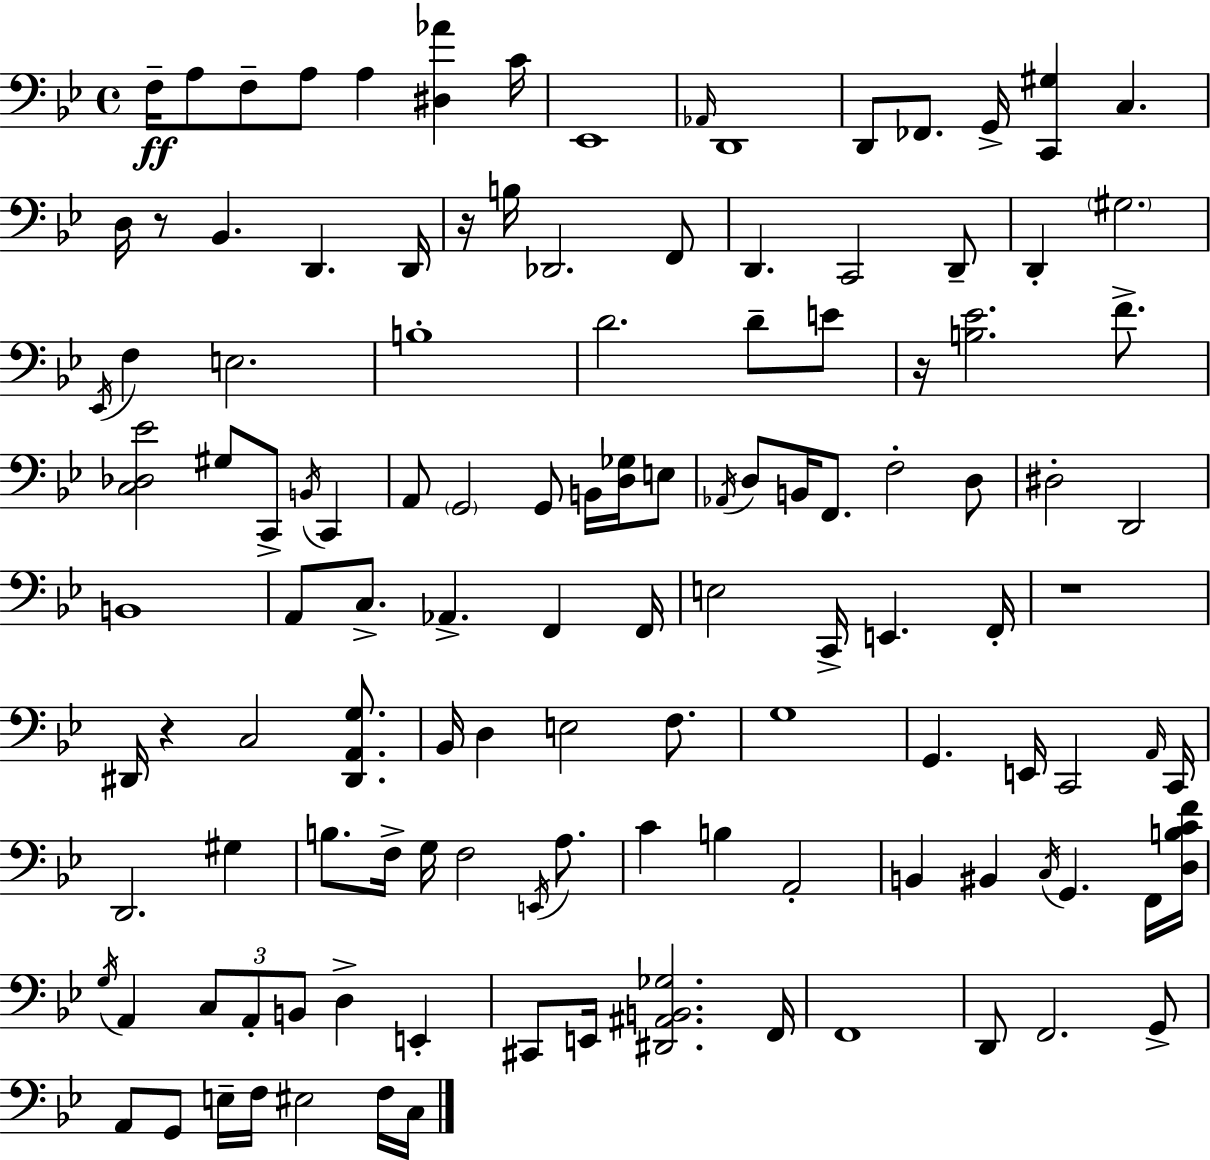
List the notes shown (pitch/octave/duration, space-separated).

F3/s A3/e F3/e A3/e A3/q [D#3,Ab4]/q C4/s Eb2/w {Ab2/s} D2/w D2/e Fb2/e. G2/s [C2,G#3]/q C3/q. D3/s R/e Bb2/q. D2/q. D2/s R/s B3/s Db2/h. F2/e D2/q. C2/h D2/e D2/q G#3/h. {Eb2/s} F3/q E3/h. B3/w D4/h. D4/e E4/e R/s [B3,Eb4]/h. F4/e. [C3,Db3,Eb4]/h G#3/e C2/e {B2/s} C2/q A2/e G2/h G2/e B2/s [D3,Gb3]/s E3/e {Ab2/s} D3/e B2/s F2/e. F3/h D3/e D#3/h D2/h B2/w A2/e C3/e. Ab2/q. F2/q F2/s E3/h C2/s E2/q. F2/s R/w D#2/s R/q C3/h [D#2,A2,G3]/e. Bb2/s D3/q E3/h F3/e. G3/w G2/q. E2/s C2/h {A2/s} C2/s D2/h. G#3/q B3/e. F3/s G3/s F3/h {E2/s} A3/e. C4/q B3/q A2/h B2/q B#2/q {C3/s} G2/q. F2/s [D3,B3,C4,F4]/s {G3/s} A2/q 3(C3/e A2/e B2/e) D3/q E2/q C#2/e E2/s [D#2,A#2,B2,Gb3]/h. F2/s F2/w D2/e F2/h. G2/e A2/e G2/e E3/s F3/s E#3/h F3/s C3/s